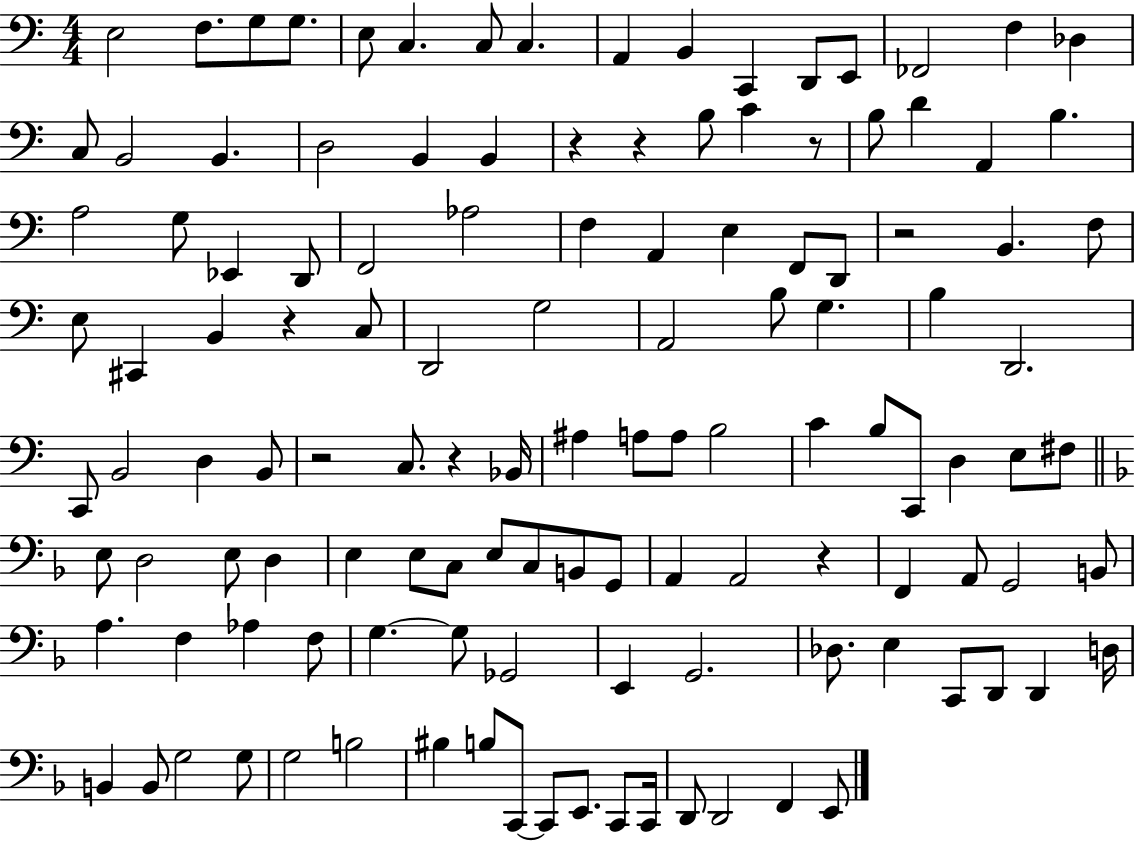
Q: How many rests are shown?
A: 8